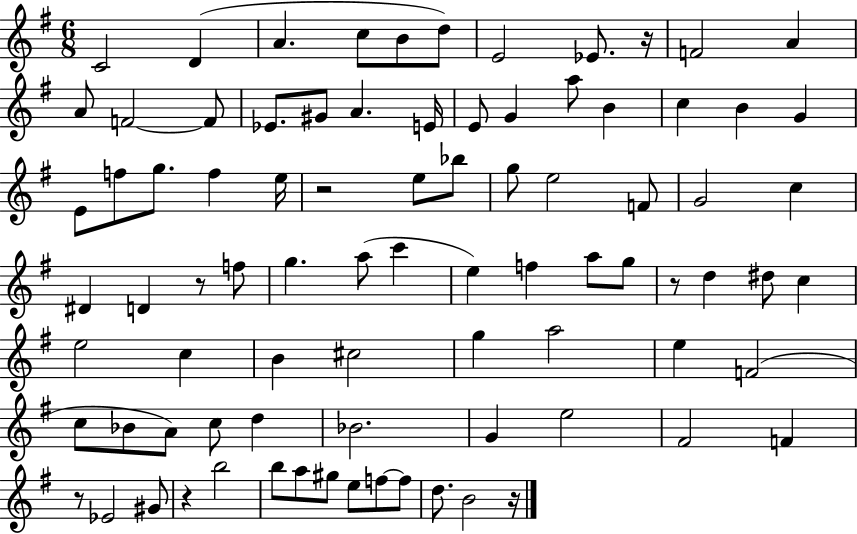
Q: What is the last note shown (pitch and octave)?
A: B4